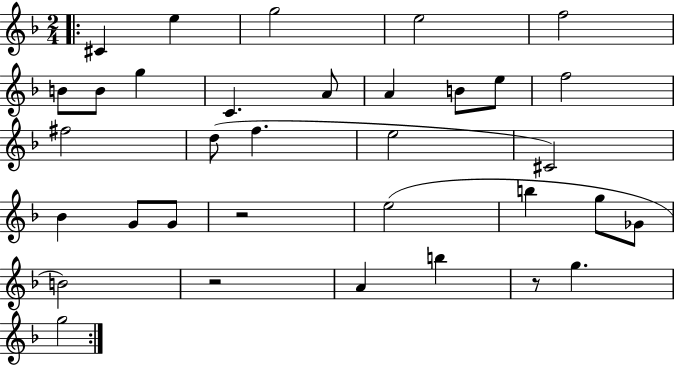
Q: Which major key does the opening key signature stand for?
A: F major